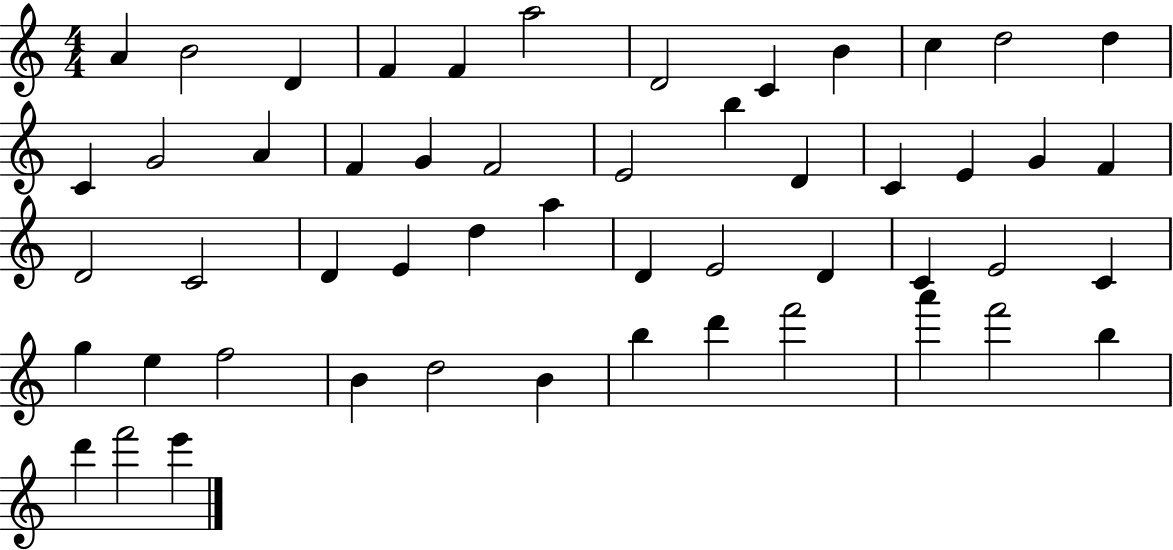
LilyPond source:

{
  \clef treble
  \numericTimeSignature
  \time 4/4
  \key c \major
  a'4 b'2 d'4 | f'4 f'4 a''2 | d'2 c'4 b'4 | c''4 d''2 d''4 | \break c'4 g'2 a'4 | f'4 g'4 f'2 | e'2 b''4 d'4 | c'4 e'4 g'4 f'4 | \break d'2 c'2 | d'4 e'4 d''4 a''4 | d'4 e'2 d'4 | c'4 e'2 c'4 | \break g''4 e''4 f''2 | b'4 d''2 b'4 | b''4 d'''4 f'''2 | a'''4 f'''2 b''4 | \break d'''4 f'''2 e'''4 | \bar "|."
}